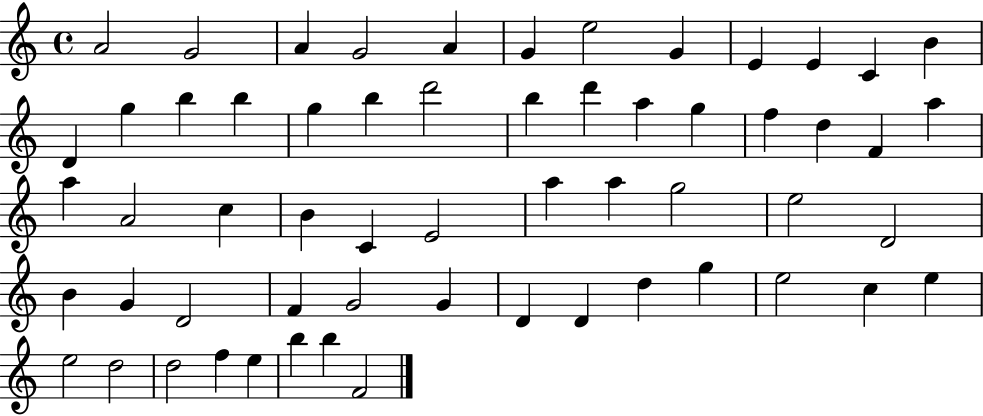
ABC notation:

X:1
T:
M:C
L:1/8
K:C
A4 G4 | A2 G4 A2 | G2 e4 G2 | E2 E2 C2 B2 |
D2 g2 b2 b2 | g2 b2 d'4 | b2 d'2 a2 g2 | f2 d2 F2 a2 |
a2 A4 c2 | B2 C2 E4 | a2 a2 g4 | e4 D4 |
B2 G2 D4 | F2 G4 G2 | D2 D2 d2 g2 | e4 c2 e2 |
e4 d4 | d4 f2 e2 | b2 b2 F4 |]